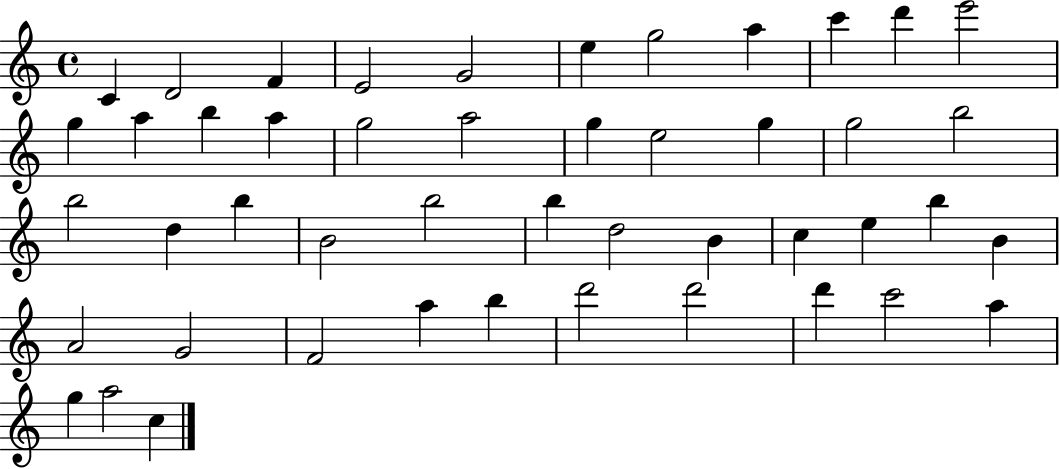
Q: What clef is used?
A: treble